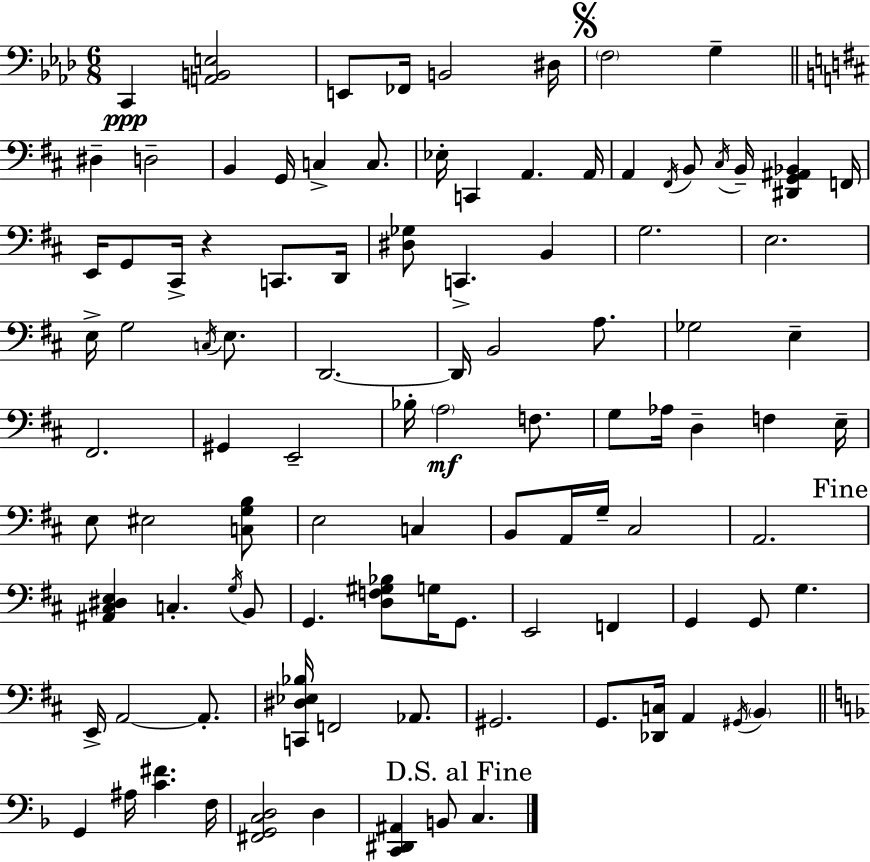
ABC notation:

X:1
T:
M:6/8
L:1/8
K:Ab clef=bass
!ppp!C,,2 [=A,,=B,,=E,]4 | =E,, _F,,/2 =B,,4 ^D,/2 !segno!| F,4 !tenuto!G,2 ||
K:D clef=bass
!tenuto!^D,2 !tenuto!=D,4 | B,,2 G,,/2 !accent!=C,2 =C,3/2 | ._E,/2 =C,,2 A,,3 A,,/2 | A,,2 {/F,,/2} B,, {/C,/2} !tenuto!B,,/2 [^D,,G,,^A,,_B,,]2 =F,,/2 |
E,,/2 G,, !accent!C,,/2 z2 =C,,3/2 D,,/2 | [^D,_G,] !accent!=C,,3 B,,2 | G,6 | E,6 |
!accent!E,/2 G,4 {/=C,/2} E,3/2 | D,,6- | D,,/2 B,,4 A,3/2 | _G,4 !tenuto!E,2 |
F,,6 | ^G,,2 !tenuto!E,,4 | ._B,/2 !mf!A,4 =F,3/2 | G, _A,/2 !tenuto!D,2 =F,2 !tenuto!E,/2 |
E, ^E,4 [=C,G,B,] | E,4 =C,2 | B,, A,,/2 !tenuto!G,/2 C,4 | A,,6 "^Fine"|
[^A,,C,^D,E,]2 .=C,3 {/G,/2} B,, | G,,3 [D,=F,^G,_B,] =G,/2 =G,,3/2 | E,,4 =F,,2 | G,,2 G,, G,3 |
!accent!E,,/2 A,,4- .A,,3/2 | [=C,,^D,_E,_B,]/2 =F,,4 _A,,3/2 | ^G,,6 | G,,3/2 [_D,,=C,]/2 A,,2 {/^G,,/2} B,,2 ||
K:F clef=bass
G,,2 ^A,/2 [C^F]3 =F,/2 | [^F,,G,,C,D,]4 D,2 | [C,,^D,,^A,,]2 =B,, C,3 "^D.S. al Fine"|]